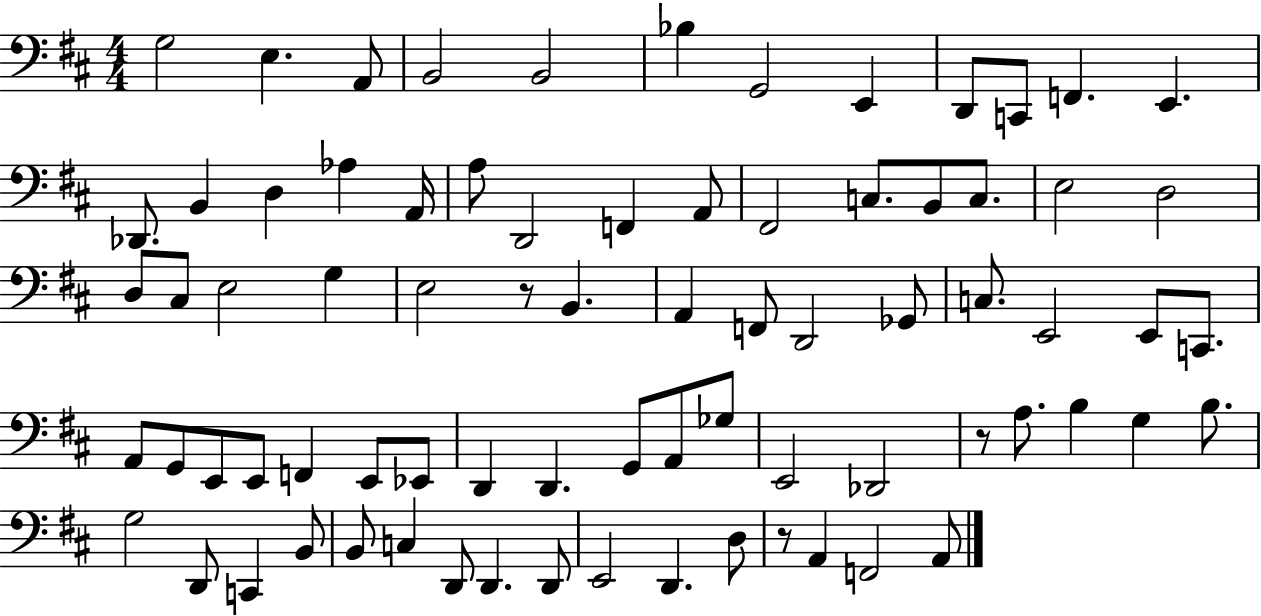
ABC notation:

X:1
T:
M:4/4
L:1/8
K:D clef=bass
G,4 E,3 A,, | B,,4 B,,4 | _B,2 G,,4 E,,2 | D,, =C,, =F,,3 E,,3 |
_D,,3/2 B,,2 =D,2 _A,2 =A,,/2 | A, D,,4 =F,,2 A,, | F,,4 =C,3/2 B,, =C,3/2 | E,4 D,4 |
D, C, E,4 G,2 | E,4 z B,,3 | A,,2 =F,, D,,4 _G,, | =C,3/2 E,,4 E,, =C,,3/2 |
A,, G,, E,, E,, =F,,2 E,, _E,, | D,,2 D,,3 G,, A,, _G, | E,,4 _D,,4 | z A,3/2 B,2 G,2 B,3/2 |
G,4 D,, =C,,2 B,, | B,, =C,2 D,, D,,3 D,, | E,,4 D,,3 D, | z A,,2 =F,,4 A,, |]